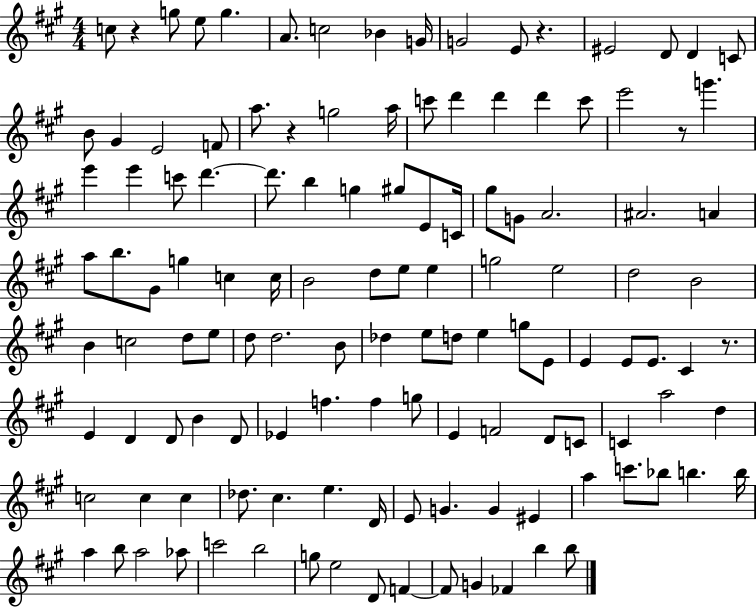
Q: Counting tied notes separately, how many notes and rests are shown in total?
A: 126